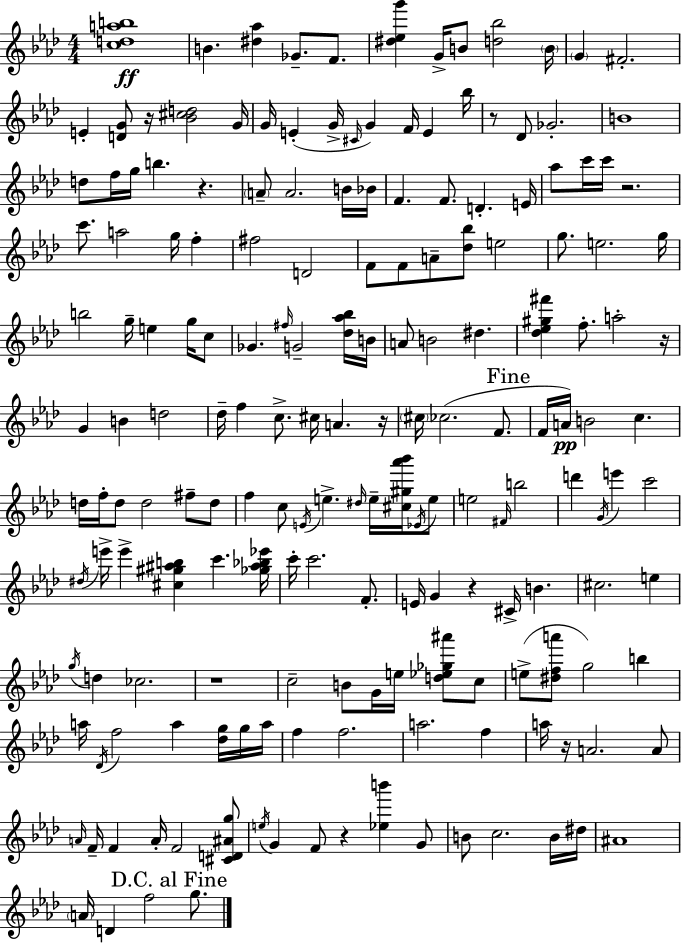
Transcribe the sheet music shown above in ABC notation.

X:1
T:
M:4/4
L:1/8
K:Fm
!ff![c=d=a=b]8 | =B3 [^da]2 !tenuto!_G3/2 F3/2 | [^deg']2 !accent!G/2 =B [=d_b]4 =B/2 | G2 .^F6 |
.=E2 [=DG] z/2 [B^c=d]4 G/2 | G/2 (.=E2 !accent!G/2 {^C/2} G2) F/2 =E2 b/2 | z D ._G6 | =B8 |
=d f/2 g/2 =b3 z3 | !tenuto!=A =A6 =B/2 _B/2 | F3 F3/2 .=D3 =E/2 | a c'/2 c'/2 z6 |
c'3/2 =a4 g/2 .f2 | ^f4 =D4 | F F !tenuto!=A [db] =e4 | g3/2 =e6 g/2 |
=b4 !tenuto!g/2 =e2 g/2 c | _G3 {^f/2} !tenuto!=G4 [dab]/2 =B/2 | =A =B4 ^d3 | [de^g^f']2 .=f3/2 .=a4 z/2 |
G2 =B2 =d4 | !tenuto!d/2 f2 !accent!c3/2 ^c/2 =A3 z/2 | ^c/2 (_c6 F3/2 "^Fine"| F/2 !pp!=A/2) =B4 c3 |
=d/2 .f/2 =d =d4 !tenuto!^f =d | f2 c {/=E/2} !accent!=e3 {^d/2} !tenuto!=e/2 [^c^ga'b']/2 {/_E/2} =e | =e4 {^F/2} =b4 | =d'2 {/G/2} =e'2 c'4 |
{/^d/2} !accent!=e'/2 !accent!=e'2 [^c^g^a=b]2 =c'3 [_g^a_b_e']/2 | .c'/2 c'6 .F3/2 | =E/2 G2 z2 !accent!^C/2 =B3 | ^c6 =e2 |
{/g/2} =d2 _c6 | z8 | !tenuto!c4 =B G/2 =e/2 [=d_e_g^a'] c | (!accent!=e [^df=a'] g4) =b2 |
=a/2 {/D/2} f4 =a2 [dg]/2 g/2 =a/2 | f2 f6 | =a6 f2 | =a/2 z/2 =A6 =A |
{=A/2} !tenuto!F/2 F2 .=A/2 F4 [^C=D^Ag] | {/=e/2} G2 F z2 [_e=b']2 G | =B c6 =B/2 ^d/2 | ^A8 |
=A/2 =D2 f4 g3/2 "^D.C. al Fine"|]